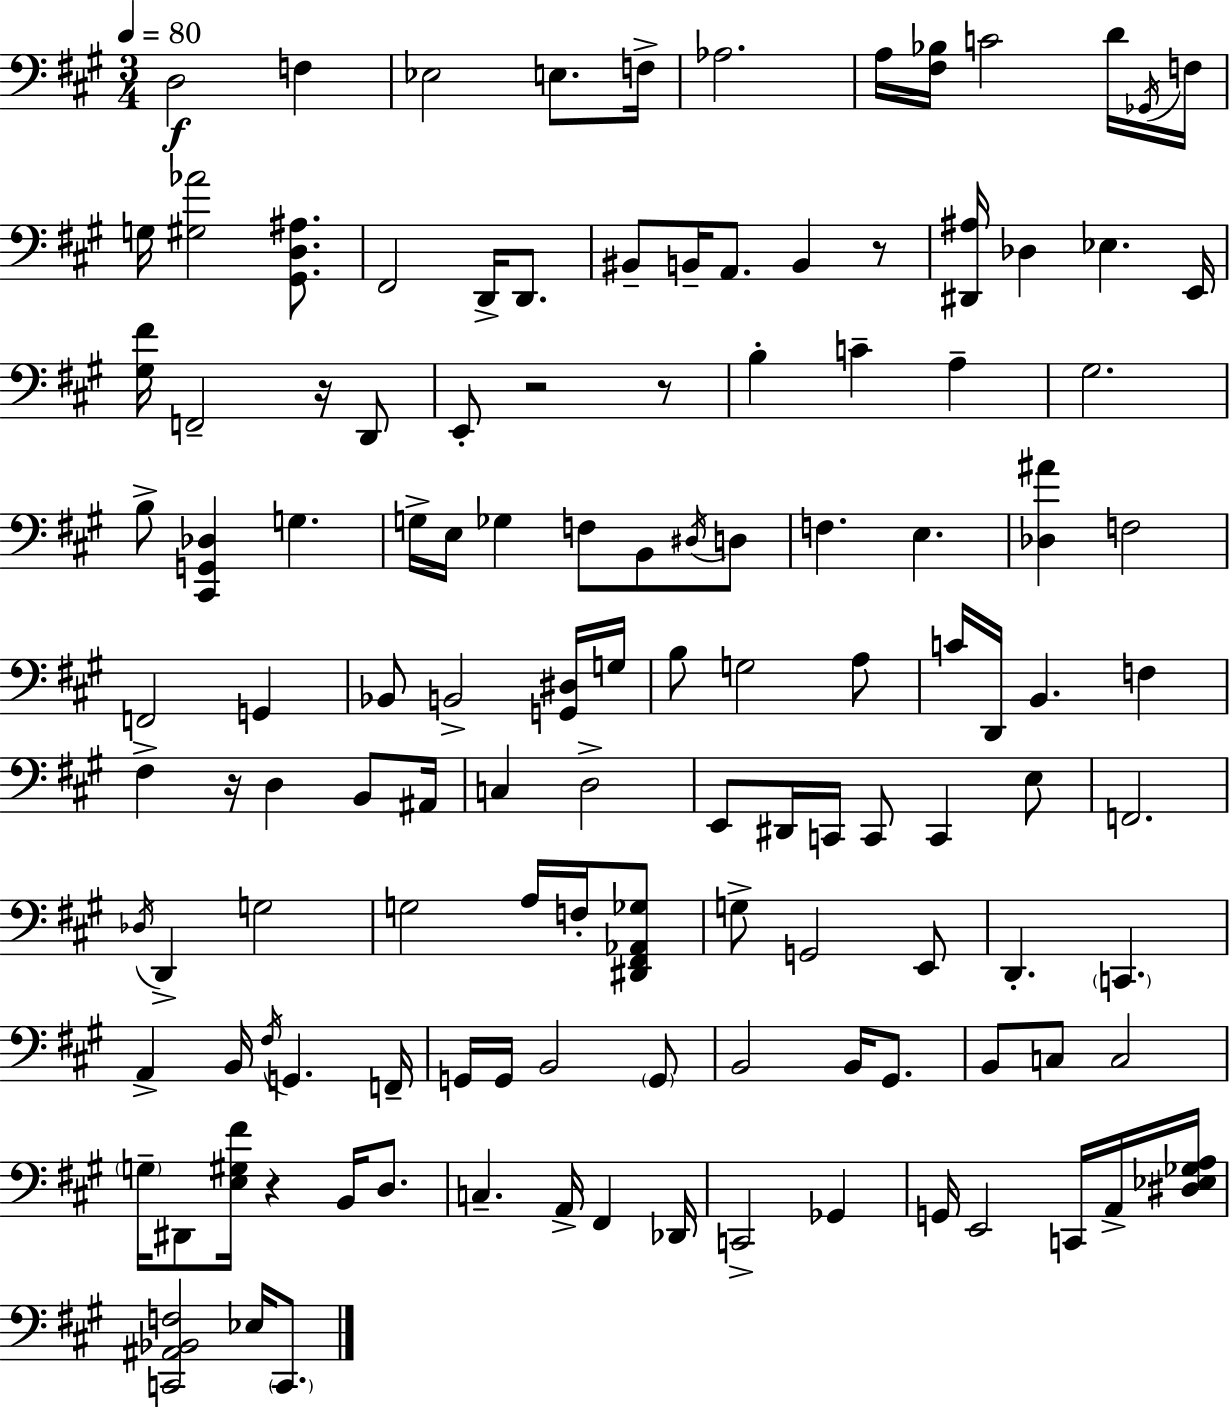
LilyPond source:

{
  \clef bass
  \numericTimeSignature
  \time 3/4
  \key a \major
  \tempo 4 = 80
  d2\f f4 | ees2 e8. f16-> | aes2. | a16 <fis bes>16 c'2 d'16 \acciaccatura { ges,16 } f16 | \break g16 <gis aes'>2 <gis, d ais>8. | fis,2 d,16-> d,8. | bis,8-- b,16-- a,8. b,4 r8 | <dis, ais>16 des4 ees4. e,16 | \break <gis fis'>16 f,2-- r16 d,8 | e,8-. r2 r8 | b4-. c'4-- a4-- | gis2. | \break b8-> <cis, g, des>4 g4. | g16-> e16 ges4 f8 b,8 \acciaccatura { dis16 } d8 | f4. e4. | <des ais'>4 f2 | \break f,2 g,4 | bes,8 b,2-> <g, dis>16 g16 | b8 g2 a8 | c'16 d,16 b,4. f4 | \break fis4-> r16 d4 b,8 ais,16 | c4 d2-> | e,8 dis,16 c,16 c,8 c,4 e8 | f,2. | \break \acciaccatura { des16 } d,4-> g2 | g2 a16 f16-. <dis, fis, aes, ges>8 | g8-> g,2 e,8 | d,4.-. \parenthesize c,4. | \break a,4-> b,16 \acciaccatura { fis16 } g,4. f,16-- | g,16 g,16 b,2 \parenthesize g,8 | b,2 b,16 gis,8. | b,8 c8 c2 | \break \parenthesize g16-- dis,8 <e gis fis'>16 r4 b,16 d8. | c4.-- a,16-> fis,4 des,16 | c,2-> ges,4 | g,16 e,2 c,16 a,16-> <dis ees ges a>16 | \break <c, ais, bes, f>2 ees16 \parenthesize c,8. | \bar "|."
}